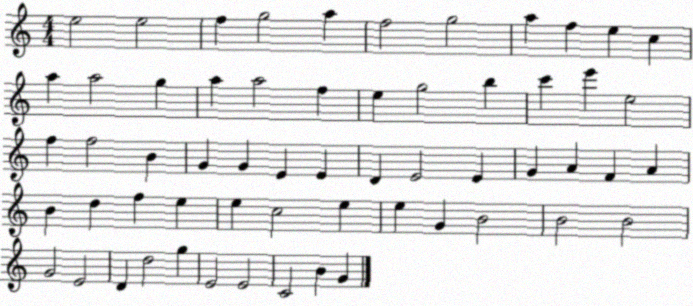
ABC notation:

X:1
T:
M:4/4
L:1/8
K:C
e4 e4 | f2 g4 a2 | f4 g4 | a2 f2 e2 c2 |
a2 a4 g2 | a2 a4 f2 | e2 g4 b2 | c'2 e'2 e4 |
f2 f4 B2 | G2 G2 E2 E2 | D2 E4 E2 | G2 A2 F2 A2 |
B2 d2 f2 e2 | e2 c4 e2 | e2 G2 B4 | B4 B4 |
G4 E4 | D2 d4 g2 | E4 E4 | C4 B2 G2 |]